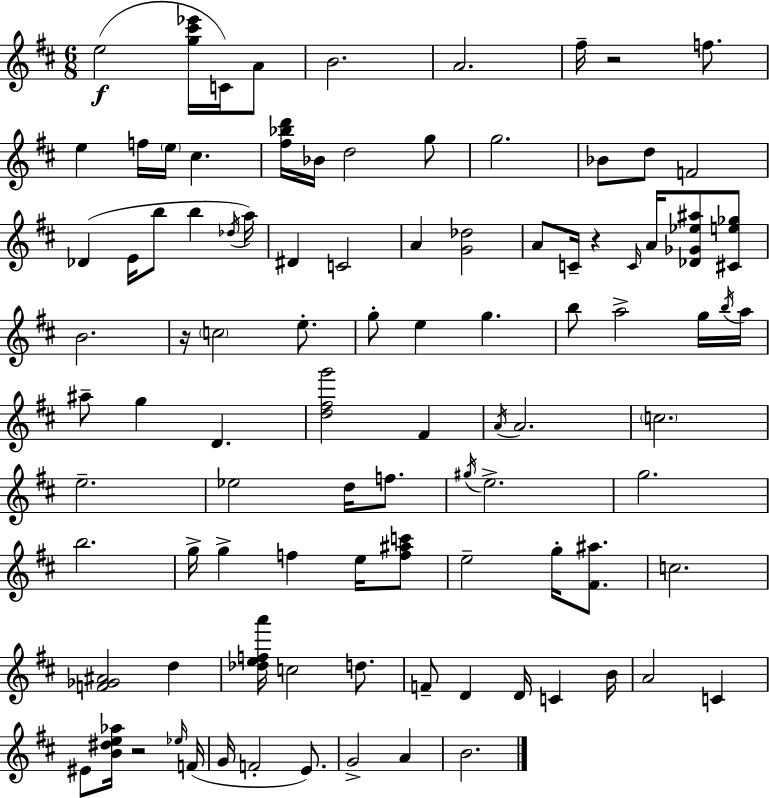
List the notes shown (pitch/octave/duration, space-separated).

E5/h [G5,C#6,Eb6]/s C4/s A4/e B4/h. A4/h. F#5/s R/h F5/e. E5/q F5/s E5/s C#5/q. [F#5,Bb5,D6]/s Bb4/s D5/h G5/e G5/h. Bb4/e D5/e F4/h Db4/q E4/s B5/e B5/q {Db5/s} A5/s D#4/q C4/h A4/q [G4,Db5]/h A4/e C4/s R/q {C4/s} A4/s [Db4,Gb4,Eb5,A#5]/e [C#4,E5,Gb5]/e B4/h. R/s C5/h E5/e. G5/e E5/q G5/q. B5/e A5/h G5/s {B5/s} A5/s A#5/e G5/q D4/q. [D5,F#5,G6]/h F#4/q {A4/s} A4/h. C5/h. E5/h. Eb5/h D5/s F5/e. {G#5/s} E5/h. G5/h. B5/h. G5/s G5/q F5/q E5/s [F5,A#5,C6]/e E5/h G5/s [F#4,A#5]/e. C5/h. [F4,Gb4,A#4]/h D5/q [Db5,E5,F5,A6]/s C5/h D5/e. F4/e D4/q D4/s C4/q B4/s A4/h C4/q E#4/e [B4,D#5,E5,Ab5]/s R/h {Eb5/s} F4/s G4/s F4/h E4/e. G4/h A4/q B4/h.